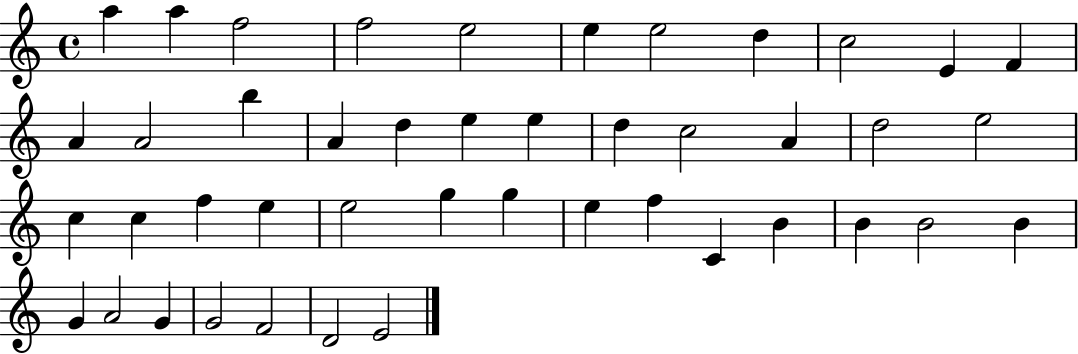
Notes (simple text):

A5/q A5/q F5/h F5/h E5/h E5/q E5/h D5/q C5/h E4/q F4/q A4/q A4/h B5/q A4/q D5/q E5/q E5/q D5/q C5/h A4/q D5/h E5/h C5/q C5/q F5/q E5/q E5/h G5/q G5/q E5/q F5/q C4/q B4/q B4/q B4/h B4/q G4/q A4/h G4/q G4/h F4/h D4/h E4/h